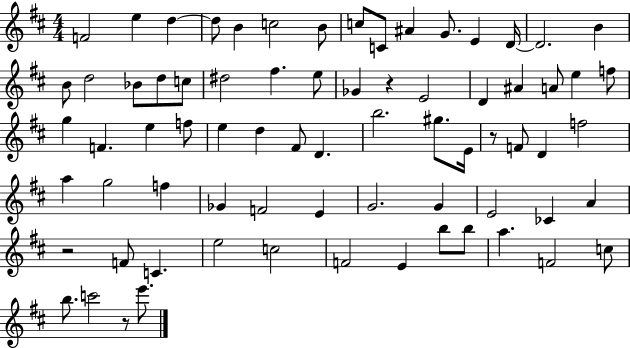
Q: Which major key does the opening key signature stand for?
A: D major